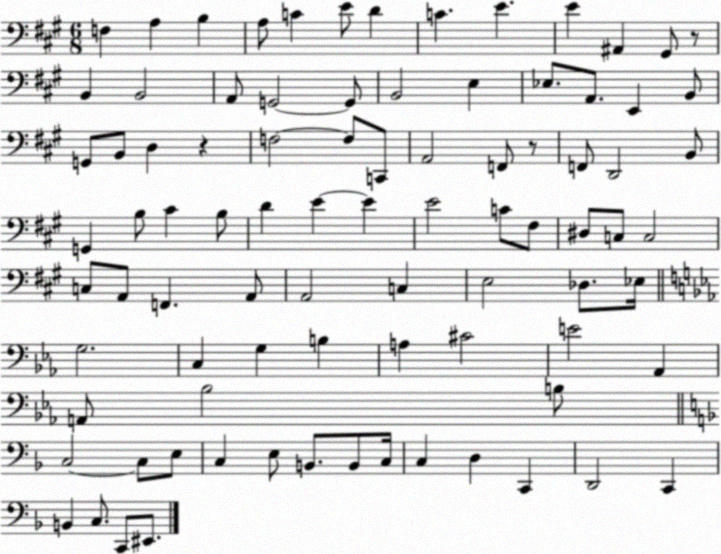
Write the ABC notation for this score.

X:1
T:
M:6/8
L:1/8
K:A clef=bass
=F,2 A,2 B,2 | A, =C2 E D2 | =C3 E3 | E2 ^A,,2 G,, z |
B,,2 B,,4 | A,, =G,,4- =G,, | B,,4 E,2 | _E,3/2 A,,3/2 =E,,2 B,, |
=G,, B,, D,2 z2 | =F,4- =F, =C,, | A,,4 =F,, z | =F,, D,,4 B,, |
=G,,2 B, C2 B, | D2 E2- E2 | E4 =C F, | ^D, =C, =C,4 |
=C, A,, =F,,3 A,, | A,,4 =C,2 | E,4 _D,3/2 _E,/2 ||
K:Cm clef=bass
G,6 | C,2 G,2 =B,2 | =A,2 ^C4 | =E4 A,,2 |
=A,, B,4 =B, ||
K:Dm clef=bass
C,4- C, E, | C,2 E, =B,,3/2 =B,, C,/2 | C,2 D,2 C,,2 | D,,4 C,,2 |
=B,,2 C,3/2 C,, ^E,,3/2 |]